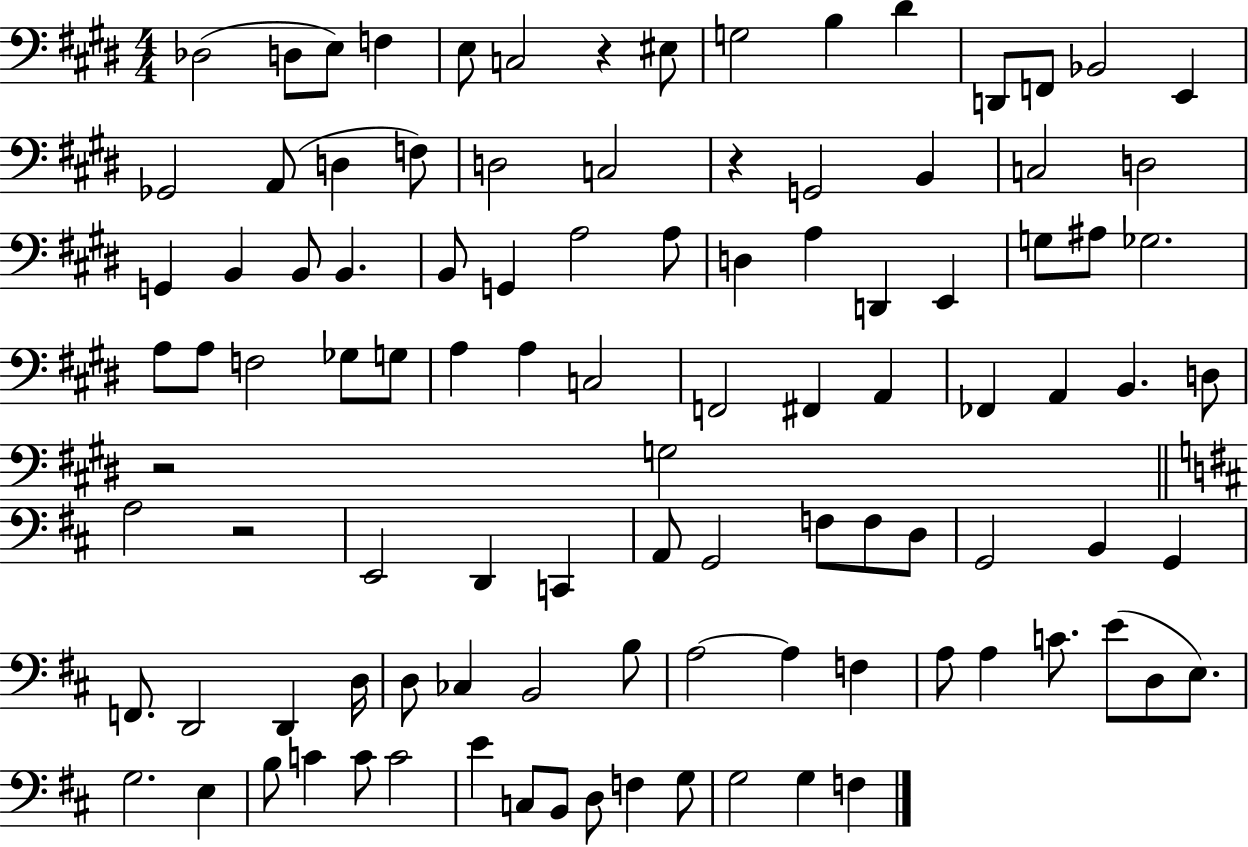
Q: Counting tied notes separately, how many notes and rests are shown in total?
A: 103